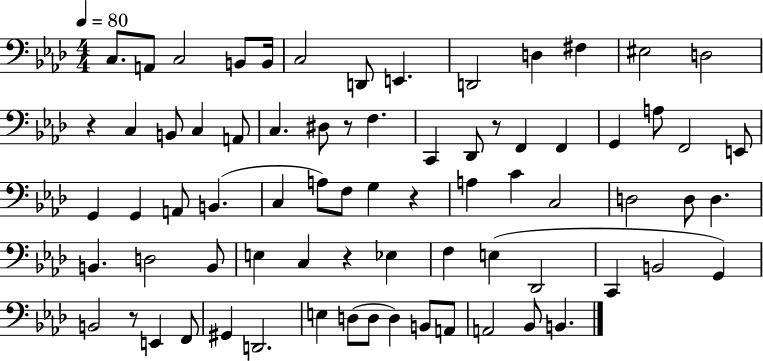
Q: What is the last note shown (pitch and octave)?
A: B2